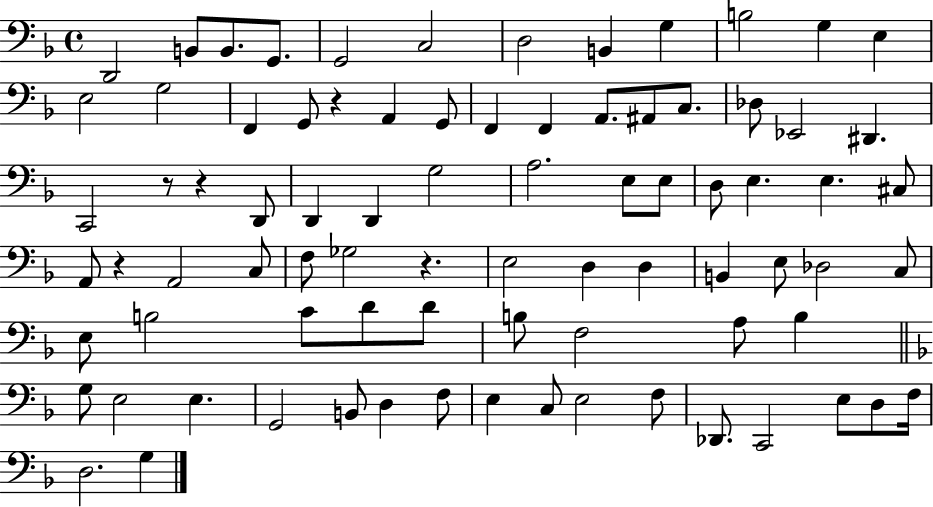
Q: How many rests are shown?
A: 5